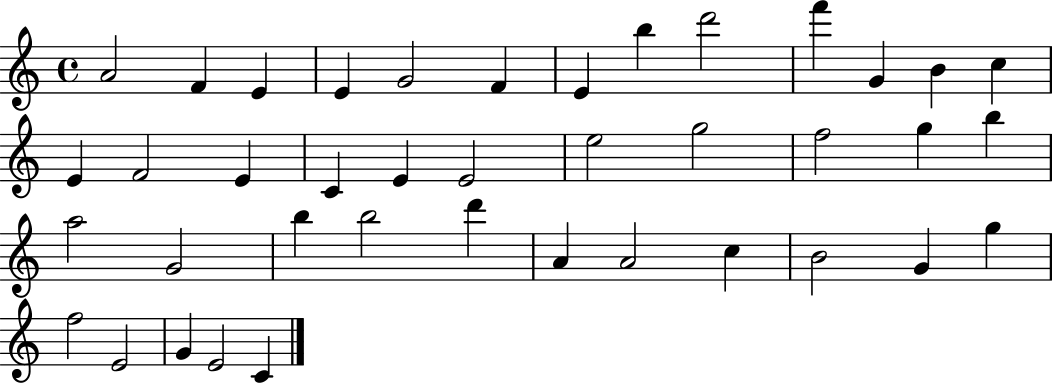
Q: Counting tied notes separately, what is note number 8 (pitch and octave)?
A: B5